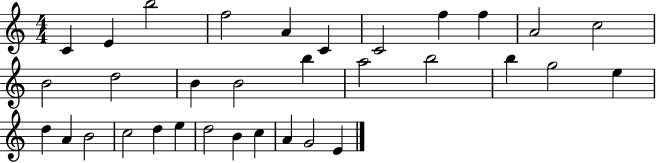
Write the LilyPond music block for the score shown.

{
  \clef treble
  \numericTimeSignature
  \time 4/4
  \key c \major
  c'4 e'4 b''2 | f''2 a'4 c'4 | c'2 f''4 f''4 | a'2 c''2 | \break b'2 d''2 | b'4 b'2 b''4 | a''2 b''2 | b''4 g''2 e''4 | \break d''4 a'4 b'2 | c''2 d''4 e''4 | d''2 b'4 c''4 | a'4 g'2 e'4 | \break \bar "|."
}